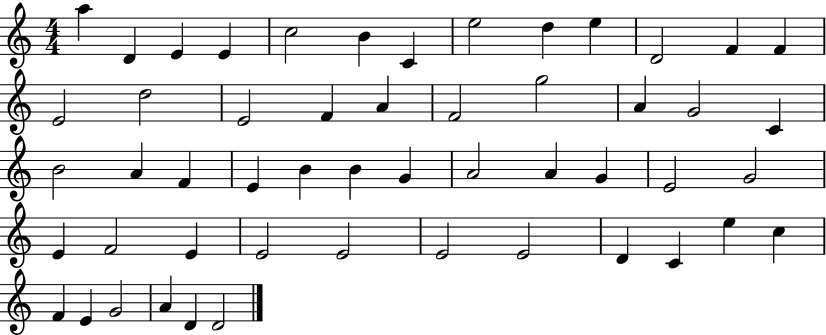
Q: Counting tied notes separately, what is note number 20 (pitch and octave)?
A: G5